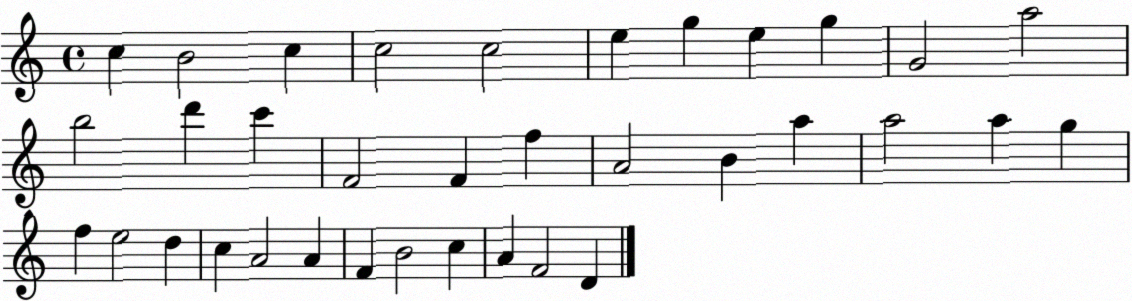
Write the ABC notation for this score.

X:1
T:
M:C
L:1/8
K:C
c2 B4 c2 | c4 c4 | e2 g2 e2 g2 | G4 a4 |
b4 d'2 c'2 | F4 F2 f2 | A4 B2 a2 | a4 a2 g2 |
f2 e4 d2 | c2 A4 A2 | F2 B4 c2 | A2 F4 D2 |]